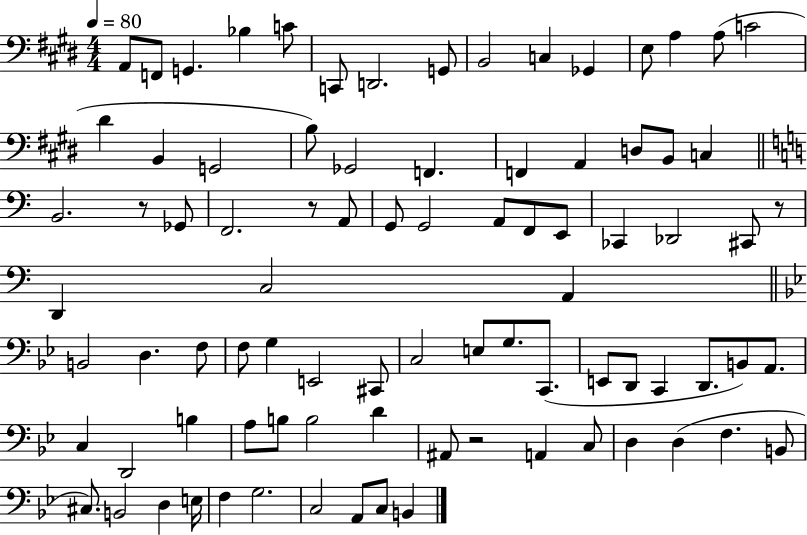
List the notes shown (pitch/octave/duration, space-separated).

A2/e F2/e G2/q. Bb3/q C4/e C2/e D2/h. G2/e B2/h C3/q Gb2/q E3/e A3/q A3/e C4/h D#4/q B2/q G2/h B3/e Gb2/h F2/q. F2/q A2/q D3/e B2/e C3/q B2/h. R/e Gb2/e F2/h. R/e A2/e G2/e G2/h A2/e F2/e E2/e Cb2/q Db2/h C#2/e R/e D2/q C3/h A2/q B2/h D3/q. F3/e F3/e G3/q E2/h C#2/e C3/h E3/e G3/e. C2/e. E2/e D2/e C2/q D2/e. B2/e A2/e. C3/q D2/h B3/q A3/e B3/e B3/h D4/q A#2/e R/h A2/q C3/e D3/q D3/q F3/q. B2/e C#3/e. B2/h D3/q E3/s F3/q G3/h. C3/h A2/e C3/e B2/q